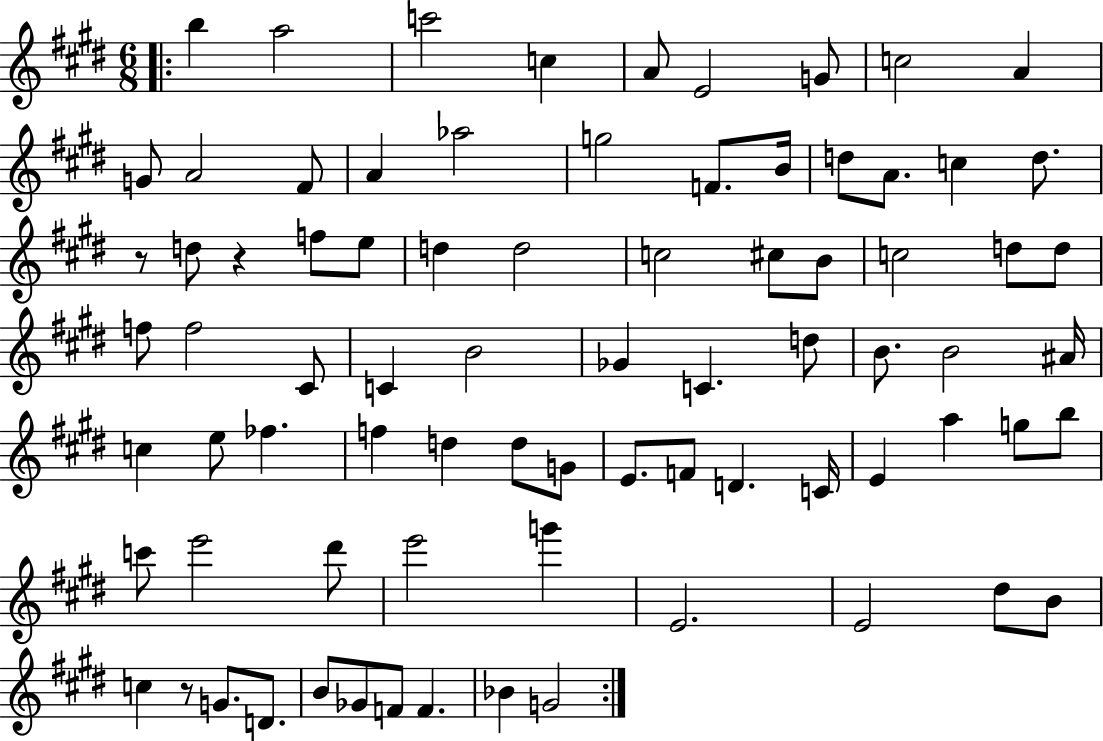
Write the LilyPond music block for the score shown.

{
  \clef treble
  \numericTimeSignature
  \time 6/8
  \key e \major
  \repeat volta 2 { \bar ".|:" b''4 a''2 | c'''2 c''4 | a'8 e'2 g'8 | c''2 a'4 | \break g'8 a'2 fis'8 | a'4 aes''2 | g''2 f'8. b'16 | d''8 a'8. c''4 d''8. | \break r8 d''8 r4 f''8 e''8 | d''4 d''2 | c''2 cis''8 b'8 | c''2 d''8 d''8 | \break f''8 f''2 cis'8 | c'4 b'2 | ges'4 c'4. d''8 | b'8. b'2 ais'16 | \break c''4 e''8 fes''4. | f''4 d''4 d''8 g'8 | e'8. f'8 d'4. c'16 | e'4 a''4 g''8 b''8 | \break c'''8 e'''2 dis'''8 | e'''2 g'''4 | e'2. | e'2 dis''8 b'8 | \break c''4 r8 g'8. d'8. | b'8 ges'8 f'8 f'4. | bes'4 g'2 | }
}